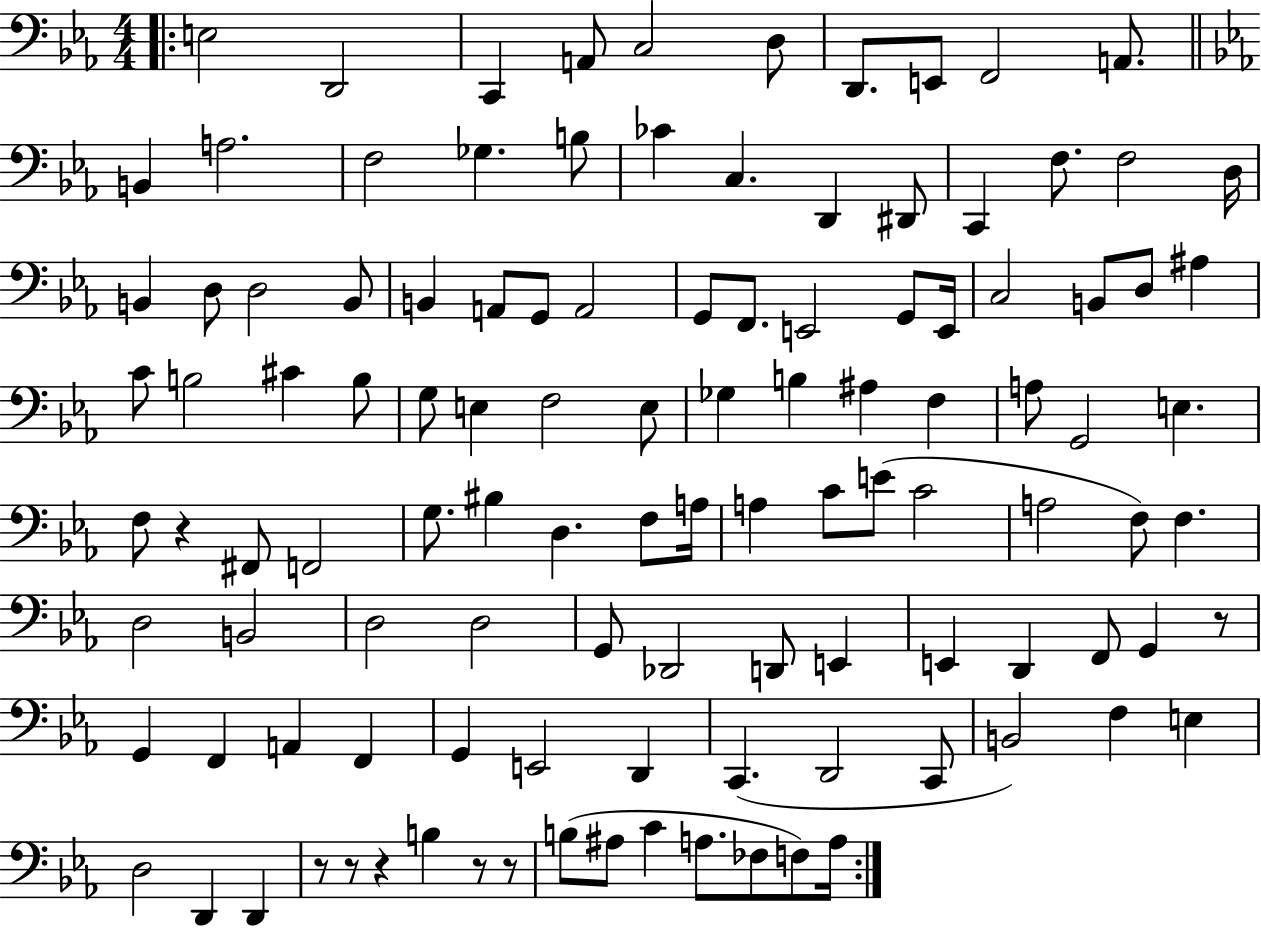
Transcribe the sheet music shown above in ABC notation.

X:1
T:
M:4/4
L:1/8
K:Eb clef=bass
|: =E,4 D,,4 | C,,2 =A,, C,4 D, | D,,3/2 =E,, F,,4 =A,,3/2 ||
K:Cm clef=bass
=B,,2 =A,6 | F,4 _G,3 =B, | _C2 =C,3 D,,2 ^D,, | C,,2 F,3/2 F,4 D,/2 |
=B,,2 D, D,4 =B,, | =B,,2 =A,, G,, =A,,4 | G,, F,,3/2 =E,,4 G,, =E,,/2 | C,4 =B,, D, ^A,2 |
C =B,4 ^C2 =B, | G, =E,2 F,4 =E, | _G,2 =B,2 ^A,2 F,2 | =A, G,,4 =E,3 |
F, z2 ^F,, =F,,4 | G,3/2 ^B,2 D,3 F, =A,/2 | =A,2 C (=E C4 | =A,4 F,) F,3 |
D,4 =B,,4 | D,4 D,4 | G,, _D,,4 =D,, =E,,2 | =E,,2 D,,2 F,, G,,2 z |
G,,2 F,,2 =A,,2 F,,2 | G,,2 =E,,4 D,,2 | (C,,3 D,,4 C,, | =B,,4) F,2 =E,2 |
D,4 D,,2 D,,2 | z z z2 =B,2 z z | (=B, ^A, C2 =A,3/2 _F, =F,) =A,/2 :|